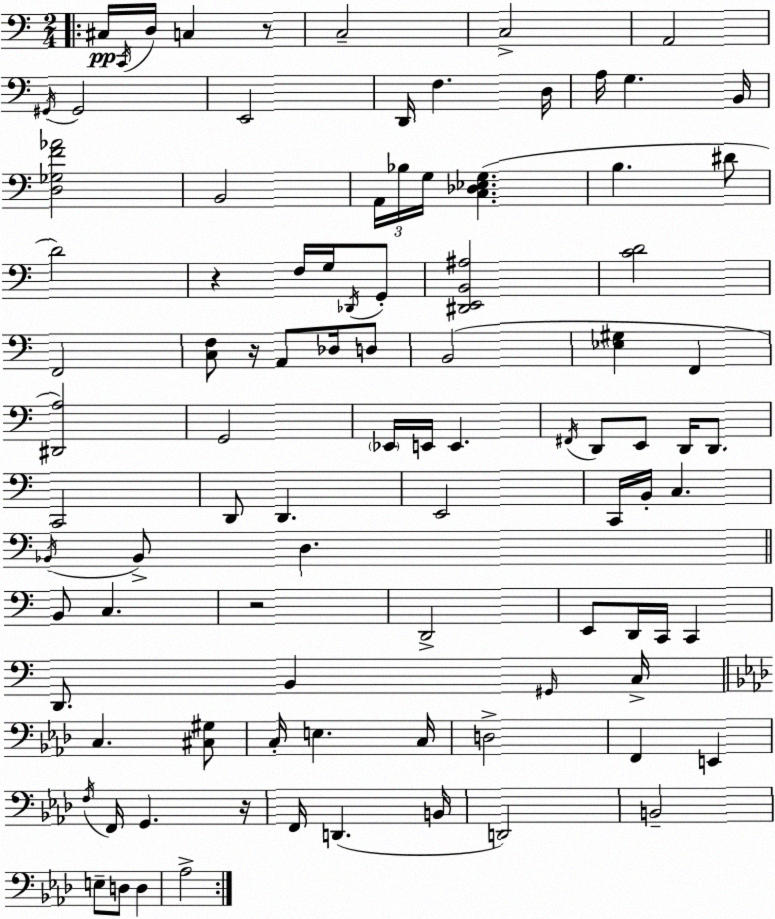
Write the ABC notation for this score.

X:1
T:
M:2/4
L:1/8
K:C clef=bass
|: !pp!^C,/2 {/=C,,/2} D,/2 =C,2 z | !tenuto!C,4 | !accent!C,4 | A,,4 |
{/^G,,/2} ^G,,4 | E,,4 | D,,/2 F,3 D,/2 | A,/2 G,3 B,,/2 |
[D,_G,F_A]4 | B,,4 | (3A,,/2 _B,/2 G,/2 ([C,_D,_E,G,]3 | B,3 ^D |
D4) | z2 F,/2 G,/2 {/_D,,/2} .G,, | [^D,,E,,B,,^A,]4 | [CD]4 |
F,,4 | [C,F,] z/2 A,, _D,/2 =D, | (B,,4 | [_E,^G,]2 F,,2 |
[^D,,A,]4) | G,,4 | _E,,/2 =E,,/2 =E,,3 | {/^F,,/2} D,, E,, D,,/2 D,,3/2 |
C,,4 | D,, D,,3 | E,,4 | C,,/2 .B,,/2 C,3 |
{/_B,,/2} !accent!_B,, D,3 ||
K:C clef=bass
B,, C,3 | z4 | !accent!D,,4 | E,, D,,/2 C,,/2 C,,2 |
D,,3/2 B,,2 {^G,,/2} !accent!C,/2 ||
K:Ab clef=bass
C,3 [^C,^G,] | .C,/2 =E,3 C,/2 | !accent!=D,4 | F,,2 =E,,2 |
{/F,/2} F,,/2 G,,3 z/2 | F,,/2 (=D,,3 =B,,/2 | =D,,4) | !tenuto!=B,,4 |
!tenuto!=E, =D, =D,2 | !accent!A,4 :|